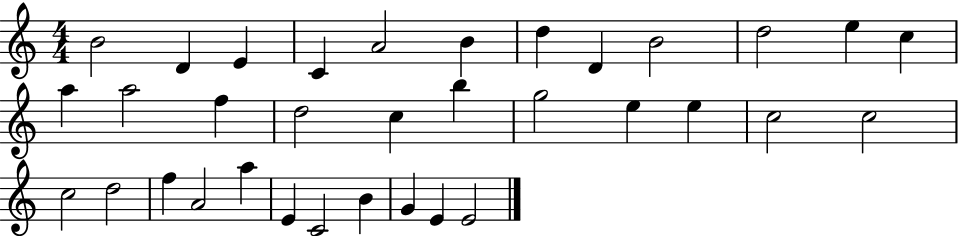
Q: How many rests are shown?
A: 0